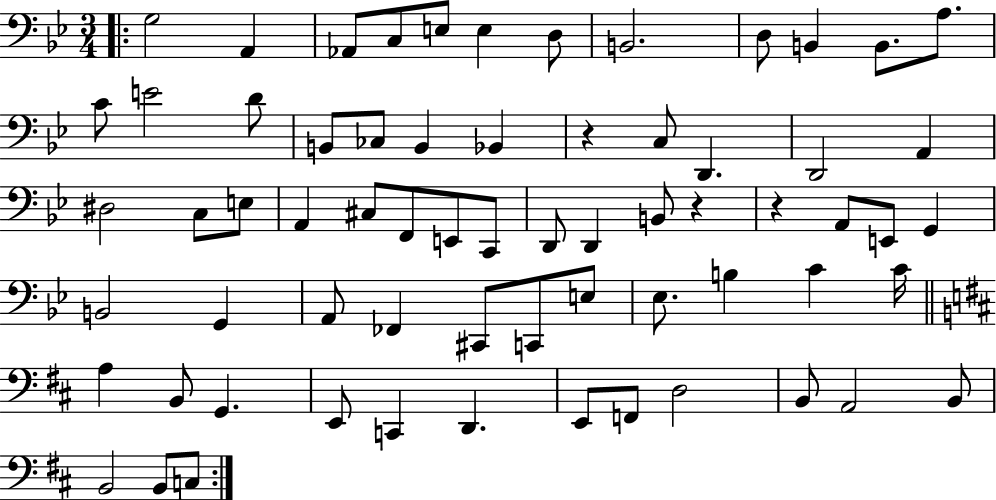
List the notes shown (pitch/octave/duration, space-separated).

G3/h A2/q Ab2/e C3/e E3/e E3/q D3/e B2/h. D3/e B2/q B2/e. A3/e. C4/e E4/h D4/e B2/e Cb3/e B2/q Bb2/q R/q C3/e D2/q. D2/h A2/q D#3/h C3/e E3/e A2/q C#3/e F2/e E2/e C2/e D2/e D2/q B2/e R/q R/q A2/e E2/e G2/q B2/h G2/q A2/e Fb2/q C#2/e C2/e E3/e Eb3/e. B3/q C4/q C4/s A3/q B2/e G2/q. E2/e C2/q D2/q. E2/e F2/e D3/h B2/e A2/h B2/e B2/h B2/e C3/e